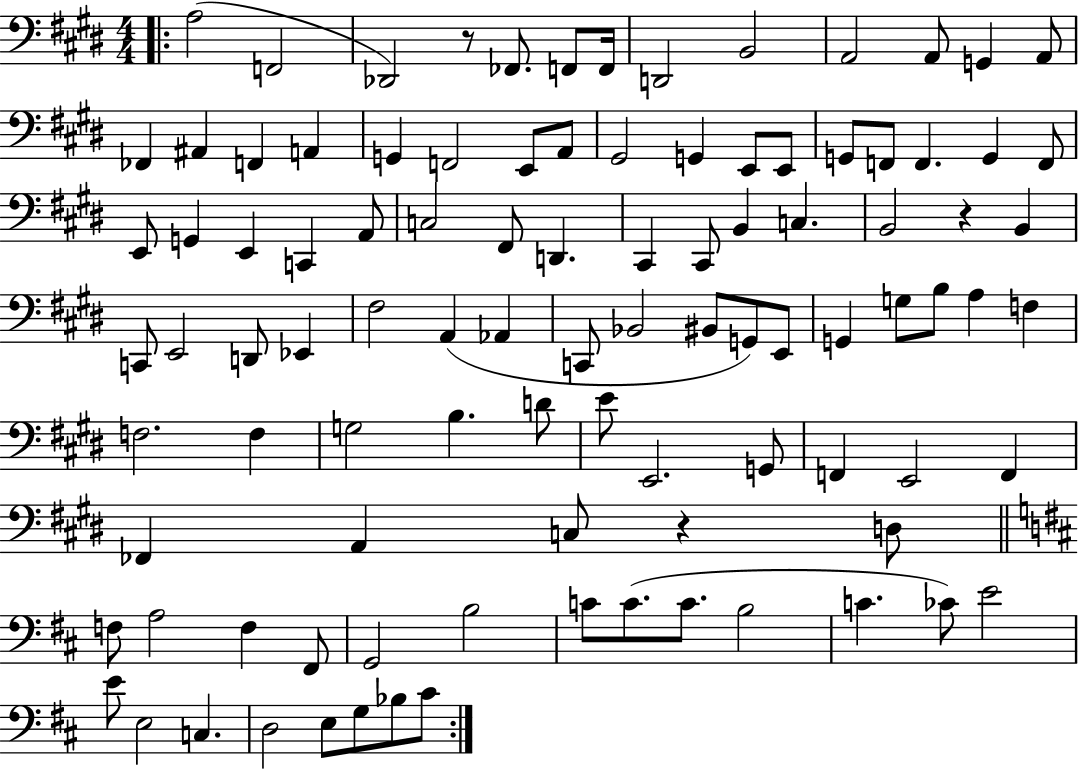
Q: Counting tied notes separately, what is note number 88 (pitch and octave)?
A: E4